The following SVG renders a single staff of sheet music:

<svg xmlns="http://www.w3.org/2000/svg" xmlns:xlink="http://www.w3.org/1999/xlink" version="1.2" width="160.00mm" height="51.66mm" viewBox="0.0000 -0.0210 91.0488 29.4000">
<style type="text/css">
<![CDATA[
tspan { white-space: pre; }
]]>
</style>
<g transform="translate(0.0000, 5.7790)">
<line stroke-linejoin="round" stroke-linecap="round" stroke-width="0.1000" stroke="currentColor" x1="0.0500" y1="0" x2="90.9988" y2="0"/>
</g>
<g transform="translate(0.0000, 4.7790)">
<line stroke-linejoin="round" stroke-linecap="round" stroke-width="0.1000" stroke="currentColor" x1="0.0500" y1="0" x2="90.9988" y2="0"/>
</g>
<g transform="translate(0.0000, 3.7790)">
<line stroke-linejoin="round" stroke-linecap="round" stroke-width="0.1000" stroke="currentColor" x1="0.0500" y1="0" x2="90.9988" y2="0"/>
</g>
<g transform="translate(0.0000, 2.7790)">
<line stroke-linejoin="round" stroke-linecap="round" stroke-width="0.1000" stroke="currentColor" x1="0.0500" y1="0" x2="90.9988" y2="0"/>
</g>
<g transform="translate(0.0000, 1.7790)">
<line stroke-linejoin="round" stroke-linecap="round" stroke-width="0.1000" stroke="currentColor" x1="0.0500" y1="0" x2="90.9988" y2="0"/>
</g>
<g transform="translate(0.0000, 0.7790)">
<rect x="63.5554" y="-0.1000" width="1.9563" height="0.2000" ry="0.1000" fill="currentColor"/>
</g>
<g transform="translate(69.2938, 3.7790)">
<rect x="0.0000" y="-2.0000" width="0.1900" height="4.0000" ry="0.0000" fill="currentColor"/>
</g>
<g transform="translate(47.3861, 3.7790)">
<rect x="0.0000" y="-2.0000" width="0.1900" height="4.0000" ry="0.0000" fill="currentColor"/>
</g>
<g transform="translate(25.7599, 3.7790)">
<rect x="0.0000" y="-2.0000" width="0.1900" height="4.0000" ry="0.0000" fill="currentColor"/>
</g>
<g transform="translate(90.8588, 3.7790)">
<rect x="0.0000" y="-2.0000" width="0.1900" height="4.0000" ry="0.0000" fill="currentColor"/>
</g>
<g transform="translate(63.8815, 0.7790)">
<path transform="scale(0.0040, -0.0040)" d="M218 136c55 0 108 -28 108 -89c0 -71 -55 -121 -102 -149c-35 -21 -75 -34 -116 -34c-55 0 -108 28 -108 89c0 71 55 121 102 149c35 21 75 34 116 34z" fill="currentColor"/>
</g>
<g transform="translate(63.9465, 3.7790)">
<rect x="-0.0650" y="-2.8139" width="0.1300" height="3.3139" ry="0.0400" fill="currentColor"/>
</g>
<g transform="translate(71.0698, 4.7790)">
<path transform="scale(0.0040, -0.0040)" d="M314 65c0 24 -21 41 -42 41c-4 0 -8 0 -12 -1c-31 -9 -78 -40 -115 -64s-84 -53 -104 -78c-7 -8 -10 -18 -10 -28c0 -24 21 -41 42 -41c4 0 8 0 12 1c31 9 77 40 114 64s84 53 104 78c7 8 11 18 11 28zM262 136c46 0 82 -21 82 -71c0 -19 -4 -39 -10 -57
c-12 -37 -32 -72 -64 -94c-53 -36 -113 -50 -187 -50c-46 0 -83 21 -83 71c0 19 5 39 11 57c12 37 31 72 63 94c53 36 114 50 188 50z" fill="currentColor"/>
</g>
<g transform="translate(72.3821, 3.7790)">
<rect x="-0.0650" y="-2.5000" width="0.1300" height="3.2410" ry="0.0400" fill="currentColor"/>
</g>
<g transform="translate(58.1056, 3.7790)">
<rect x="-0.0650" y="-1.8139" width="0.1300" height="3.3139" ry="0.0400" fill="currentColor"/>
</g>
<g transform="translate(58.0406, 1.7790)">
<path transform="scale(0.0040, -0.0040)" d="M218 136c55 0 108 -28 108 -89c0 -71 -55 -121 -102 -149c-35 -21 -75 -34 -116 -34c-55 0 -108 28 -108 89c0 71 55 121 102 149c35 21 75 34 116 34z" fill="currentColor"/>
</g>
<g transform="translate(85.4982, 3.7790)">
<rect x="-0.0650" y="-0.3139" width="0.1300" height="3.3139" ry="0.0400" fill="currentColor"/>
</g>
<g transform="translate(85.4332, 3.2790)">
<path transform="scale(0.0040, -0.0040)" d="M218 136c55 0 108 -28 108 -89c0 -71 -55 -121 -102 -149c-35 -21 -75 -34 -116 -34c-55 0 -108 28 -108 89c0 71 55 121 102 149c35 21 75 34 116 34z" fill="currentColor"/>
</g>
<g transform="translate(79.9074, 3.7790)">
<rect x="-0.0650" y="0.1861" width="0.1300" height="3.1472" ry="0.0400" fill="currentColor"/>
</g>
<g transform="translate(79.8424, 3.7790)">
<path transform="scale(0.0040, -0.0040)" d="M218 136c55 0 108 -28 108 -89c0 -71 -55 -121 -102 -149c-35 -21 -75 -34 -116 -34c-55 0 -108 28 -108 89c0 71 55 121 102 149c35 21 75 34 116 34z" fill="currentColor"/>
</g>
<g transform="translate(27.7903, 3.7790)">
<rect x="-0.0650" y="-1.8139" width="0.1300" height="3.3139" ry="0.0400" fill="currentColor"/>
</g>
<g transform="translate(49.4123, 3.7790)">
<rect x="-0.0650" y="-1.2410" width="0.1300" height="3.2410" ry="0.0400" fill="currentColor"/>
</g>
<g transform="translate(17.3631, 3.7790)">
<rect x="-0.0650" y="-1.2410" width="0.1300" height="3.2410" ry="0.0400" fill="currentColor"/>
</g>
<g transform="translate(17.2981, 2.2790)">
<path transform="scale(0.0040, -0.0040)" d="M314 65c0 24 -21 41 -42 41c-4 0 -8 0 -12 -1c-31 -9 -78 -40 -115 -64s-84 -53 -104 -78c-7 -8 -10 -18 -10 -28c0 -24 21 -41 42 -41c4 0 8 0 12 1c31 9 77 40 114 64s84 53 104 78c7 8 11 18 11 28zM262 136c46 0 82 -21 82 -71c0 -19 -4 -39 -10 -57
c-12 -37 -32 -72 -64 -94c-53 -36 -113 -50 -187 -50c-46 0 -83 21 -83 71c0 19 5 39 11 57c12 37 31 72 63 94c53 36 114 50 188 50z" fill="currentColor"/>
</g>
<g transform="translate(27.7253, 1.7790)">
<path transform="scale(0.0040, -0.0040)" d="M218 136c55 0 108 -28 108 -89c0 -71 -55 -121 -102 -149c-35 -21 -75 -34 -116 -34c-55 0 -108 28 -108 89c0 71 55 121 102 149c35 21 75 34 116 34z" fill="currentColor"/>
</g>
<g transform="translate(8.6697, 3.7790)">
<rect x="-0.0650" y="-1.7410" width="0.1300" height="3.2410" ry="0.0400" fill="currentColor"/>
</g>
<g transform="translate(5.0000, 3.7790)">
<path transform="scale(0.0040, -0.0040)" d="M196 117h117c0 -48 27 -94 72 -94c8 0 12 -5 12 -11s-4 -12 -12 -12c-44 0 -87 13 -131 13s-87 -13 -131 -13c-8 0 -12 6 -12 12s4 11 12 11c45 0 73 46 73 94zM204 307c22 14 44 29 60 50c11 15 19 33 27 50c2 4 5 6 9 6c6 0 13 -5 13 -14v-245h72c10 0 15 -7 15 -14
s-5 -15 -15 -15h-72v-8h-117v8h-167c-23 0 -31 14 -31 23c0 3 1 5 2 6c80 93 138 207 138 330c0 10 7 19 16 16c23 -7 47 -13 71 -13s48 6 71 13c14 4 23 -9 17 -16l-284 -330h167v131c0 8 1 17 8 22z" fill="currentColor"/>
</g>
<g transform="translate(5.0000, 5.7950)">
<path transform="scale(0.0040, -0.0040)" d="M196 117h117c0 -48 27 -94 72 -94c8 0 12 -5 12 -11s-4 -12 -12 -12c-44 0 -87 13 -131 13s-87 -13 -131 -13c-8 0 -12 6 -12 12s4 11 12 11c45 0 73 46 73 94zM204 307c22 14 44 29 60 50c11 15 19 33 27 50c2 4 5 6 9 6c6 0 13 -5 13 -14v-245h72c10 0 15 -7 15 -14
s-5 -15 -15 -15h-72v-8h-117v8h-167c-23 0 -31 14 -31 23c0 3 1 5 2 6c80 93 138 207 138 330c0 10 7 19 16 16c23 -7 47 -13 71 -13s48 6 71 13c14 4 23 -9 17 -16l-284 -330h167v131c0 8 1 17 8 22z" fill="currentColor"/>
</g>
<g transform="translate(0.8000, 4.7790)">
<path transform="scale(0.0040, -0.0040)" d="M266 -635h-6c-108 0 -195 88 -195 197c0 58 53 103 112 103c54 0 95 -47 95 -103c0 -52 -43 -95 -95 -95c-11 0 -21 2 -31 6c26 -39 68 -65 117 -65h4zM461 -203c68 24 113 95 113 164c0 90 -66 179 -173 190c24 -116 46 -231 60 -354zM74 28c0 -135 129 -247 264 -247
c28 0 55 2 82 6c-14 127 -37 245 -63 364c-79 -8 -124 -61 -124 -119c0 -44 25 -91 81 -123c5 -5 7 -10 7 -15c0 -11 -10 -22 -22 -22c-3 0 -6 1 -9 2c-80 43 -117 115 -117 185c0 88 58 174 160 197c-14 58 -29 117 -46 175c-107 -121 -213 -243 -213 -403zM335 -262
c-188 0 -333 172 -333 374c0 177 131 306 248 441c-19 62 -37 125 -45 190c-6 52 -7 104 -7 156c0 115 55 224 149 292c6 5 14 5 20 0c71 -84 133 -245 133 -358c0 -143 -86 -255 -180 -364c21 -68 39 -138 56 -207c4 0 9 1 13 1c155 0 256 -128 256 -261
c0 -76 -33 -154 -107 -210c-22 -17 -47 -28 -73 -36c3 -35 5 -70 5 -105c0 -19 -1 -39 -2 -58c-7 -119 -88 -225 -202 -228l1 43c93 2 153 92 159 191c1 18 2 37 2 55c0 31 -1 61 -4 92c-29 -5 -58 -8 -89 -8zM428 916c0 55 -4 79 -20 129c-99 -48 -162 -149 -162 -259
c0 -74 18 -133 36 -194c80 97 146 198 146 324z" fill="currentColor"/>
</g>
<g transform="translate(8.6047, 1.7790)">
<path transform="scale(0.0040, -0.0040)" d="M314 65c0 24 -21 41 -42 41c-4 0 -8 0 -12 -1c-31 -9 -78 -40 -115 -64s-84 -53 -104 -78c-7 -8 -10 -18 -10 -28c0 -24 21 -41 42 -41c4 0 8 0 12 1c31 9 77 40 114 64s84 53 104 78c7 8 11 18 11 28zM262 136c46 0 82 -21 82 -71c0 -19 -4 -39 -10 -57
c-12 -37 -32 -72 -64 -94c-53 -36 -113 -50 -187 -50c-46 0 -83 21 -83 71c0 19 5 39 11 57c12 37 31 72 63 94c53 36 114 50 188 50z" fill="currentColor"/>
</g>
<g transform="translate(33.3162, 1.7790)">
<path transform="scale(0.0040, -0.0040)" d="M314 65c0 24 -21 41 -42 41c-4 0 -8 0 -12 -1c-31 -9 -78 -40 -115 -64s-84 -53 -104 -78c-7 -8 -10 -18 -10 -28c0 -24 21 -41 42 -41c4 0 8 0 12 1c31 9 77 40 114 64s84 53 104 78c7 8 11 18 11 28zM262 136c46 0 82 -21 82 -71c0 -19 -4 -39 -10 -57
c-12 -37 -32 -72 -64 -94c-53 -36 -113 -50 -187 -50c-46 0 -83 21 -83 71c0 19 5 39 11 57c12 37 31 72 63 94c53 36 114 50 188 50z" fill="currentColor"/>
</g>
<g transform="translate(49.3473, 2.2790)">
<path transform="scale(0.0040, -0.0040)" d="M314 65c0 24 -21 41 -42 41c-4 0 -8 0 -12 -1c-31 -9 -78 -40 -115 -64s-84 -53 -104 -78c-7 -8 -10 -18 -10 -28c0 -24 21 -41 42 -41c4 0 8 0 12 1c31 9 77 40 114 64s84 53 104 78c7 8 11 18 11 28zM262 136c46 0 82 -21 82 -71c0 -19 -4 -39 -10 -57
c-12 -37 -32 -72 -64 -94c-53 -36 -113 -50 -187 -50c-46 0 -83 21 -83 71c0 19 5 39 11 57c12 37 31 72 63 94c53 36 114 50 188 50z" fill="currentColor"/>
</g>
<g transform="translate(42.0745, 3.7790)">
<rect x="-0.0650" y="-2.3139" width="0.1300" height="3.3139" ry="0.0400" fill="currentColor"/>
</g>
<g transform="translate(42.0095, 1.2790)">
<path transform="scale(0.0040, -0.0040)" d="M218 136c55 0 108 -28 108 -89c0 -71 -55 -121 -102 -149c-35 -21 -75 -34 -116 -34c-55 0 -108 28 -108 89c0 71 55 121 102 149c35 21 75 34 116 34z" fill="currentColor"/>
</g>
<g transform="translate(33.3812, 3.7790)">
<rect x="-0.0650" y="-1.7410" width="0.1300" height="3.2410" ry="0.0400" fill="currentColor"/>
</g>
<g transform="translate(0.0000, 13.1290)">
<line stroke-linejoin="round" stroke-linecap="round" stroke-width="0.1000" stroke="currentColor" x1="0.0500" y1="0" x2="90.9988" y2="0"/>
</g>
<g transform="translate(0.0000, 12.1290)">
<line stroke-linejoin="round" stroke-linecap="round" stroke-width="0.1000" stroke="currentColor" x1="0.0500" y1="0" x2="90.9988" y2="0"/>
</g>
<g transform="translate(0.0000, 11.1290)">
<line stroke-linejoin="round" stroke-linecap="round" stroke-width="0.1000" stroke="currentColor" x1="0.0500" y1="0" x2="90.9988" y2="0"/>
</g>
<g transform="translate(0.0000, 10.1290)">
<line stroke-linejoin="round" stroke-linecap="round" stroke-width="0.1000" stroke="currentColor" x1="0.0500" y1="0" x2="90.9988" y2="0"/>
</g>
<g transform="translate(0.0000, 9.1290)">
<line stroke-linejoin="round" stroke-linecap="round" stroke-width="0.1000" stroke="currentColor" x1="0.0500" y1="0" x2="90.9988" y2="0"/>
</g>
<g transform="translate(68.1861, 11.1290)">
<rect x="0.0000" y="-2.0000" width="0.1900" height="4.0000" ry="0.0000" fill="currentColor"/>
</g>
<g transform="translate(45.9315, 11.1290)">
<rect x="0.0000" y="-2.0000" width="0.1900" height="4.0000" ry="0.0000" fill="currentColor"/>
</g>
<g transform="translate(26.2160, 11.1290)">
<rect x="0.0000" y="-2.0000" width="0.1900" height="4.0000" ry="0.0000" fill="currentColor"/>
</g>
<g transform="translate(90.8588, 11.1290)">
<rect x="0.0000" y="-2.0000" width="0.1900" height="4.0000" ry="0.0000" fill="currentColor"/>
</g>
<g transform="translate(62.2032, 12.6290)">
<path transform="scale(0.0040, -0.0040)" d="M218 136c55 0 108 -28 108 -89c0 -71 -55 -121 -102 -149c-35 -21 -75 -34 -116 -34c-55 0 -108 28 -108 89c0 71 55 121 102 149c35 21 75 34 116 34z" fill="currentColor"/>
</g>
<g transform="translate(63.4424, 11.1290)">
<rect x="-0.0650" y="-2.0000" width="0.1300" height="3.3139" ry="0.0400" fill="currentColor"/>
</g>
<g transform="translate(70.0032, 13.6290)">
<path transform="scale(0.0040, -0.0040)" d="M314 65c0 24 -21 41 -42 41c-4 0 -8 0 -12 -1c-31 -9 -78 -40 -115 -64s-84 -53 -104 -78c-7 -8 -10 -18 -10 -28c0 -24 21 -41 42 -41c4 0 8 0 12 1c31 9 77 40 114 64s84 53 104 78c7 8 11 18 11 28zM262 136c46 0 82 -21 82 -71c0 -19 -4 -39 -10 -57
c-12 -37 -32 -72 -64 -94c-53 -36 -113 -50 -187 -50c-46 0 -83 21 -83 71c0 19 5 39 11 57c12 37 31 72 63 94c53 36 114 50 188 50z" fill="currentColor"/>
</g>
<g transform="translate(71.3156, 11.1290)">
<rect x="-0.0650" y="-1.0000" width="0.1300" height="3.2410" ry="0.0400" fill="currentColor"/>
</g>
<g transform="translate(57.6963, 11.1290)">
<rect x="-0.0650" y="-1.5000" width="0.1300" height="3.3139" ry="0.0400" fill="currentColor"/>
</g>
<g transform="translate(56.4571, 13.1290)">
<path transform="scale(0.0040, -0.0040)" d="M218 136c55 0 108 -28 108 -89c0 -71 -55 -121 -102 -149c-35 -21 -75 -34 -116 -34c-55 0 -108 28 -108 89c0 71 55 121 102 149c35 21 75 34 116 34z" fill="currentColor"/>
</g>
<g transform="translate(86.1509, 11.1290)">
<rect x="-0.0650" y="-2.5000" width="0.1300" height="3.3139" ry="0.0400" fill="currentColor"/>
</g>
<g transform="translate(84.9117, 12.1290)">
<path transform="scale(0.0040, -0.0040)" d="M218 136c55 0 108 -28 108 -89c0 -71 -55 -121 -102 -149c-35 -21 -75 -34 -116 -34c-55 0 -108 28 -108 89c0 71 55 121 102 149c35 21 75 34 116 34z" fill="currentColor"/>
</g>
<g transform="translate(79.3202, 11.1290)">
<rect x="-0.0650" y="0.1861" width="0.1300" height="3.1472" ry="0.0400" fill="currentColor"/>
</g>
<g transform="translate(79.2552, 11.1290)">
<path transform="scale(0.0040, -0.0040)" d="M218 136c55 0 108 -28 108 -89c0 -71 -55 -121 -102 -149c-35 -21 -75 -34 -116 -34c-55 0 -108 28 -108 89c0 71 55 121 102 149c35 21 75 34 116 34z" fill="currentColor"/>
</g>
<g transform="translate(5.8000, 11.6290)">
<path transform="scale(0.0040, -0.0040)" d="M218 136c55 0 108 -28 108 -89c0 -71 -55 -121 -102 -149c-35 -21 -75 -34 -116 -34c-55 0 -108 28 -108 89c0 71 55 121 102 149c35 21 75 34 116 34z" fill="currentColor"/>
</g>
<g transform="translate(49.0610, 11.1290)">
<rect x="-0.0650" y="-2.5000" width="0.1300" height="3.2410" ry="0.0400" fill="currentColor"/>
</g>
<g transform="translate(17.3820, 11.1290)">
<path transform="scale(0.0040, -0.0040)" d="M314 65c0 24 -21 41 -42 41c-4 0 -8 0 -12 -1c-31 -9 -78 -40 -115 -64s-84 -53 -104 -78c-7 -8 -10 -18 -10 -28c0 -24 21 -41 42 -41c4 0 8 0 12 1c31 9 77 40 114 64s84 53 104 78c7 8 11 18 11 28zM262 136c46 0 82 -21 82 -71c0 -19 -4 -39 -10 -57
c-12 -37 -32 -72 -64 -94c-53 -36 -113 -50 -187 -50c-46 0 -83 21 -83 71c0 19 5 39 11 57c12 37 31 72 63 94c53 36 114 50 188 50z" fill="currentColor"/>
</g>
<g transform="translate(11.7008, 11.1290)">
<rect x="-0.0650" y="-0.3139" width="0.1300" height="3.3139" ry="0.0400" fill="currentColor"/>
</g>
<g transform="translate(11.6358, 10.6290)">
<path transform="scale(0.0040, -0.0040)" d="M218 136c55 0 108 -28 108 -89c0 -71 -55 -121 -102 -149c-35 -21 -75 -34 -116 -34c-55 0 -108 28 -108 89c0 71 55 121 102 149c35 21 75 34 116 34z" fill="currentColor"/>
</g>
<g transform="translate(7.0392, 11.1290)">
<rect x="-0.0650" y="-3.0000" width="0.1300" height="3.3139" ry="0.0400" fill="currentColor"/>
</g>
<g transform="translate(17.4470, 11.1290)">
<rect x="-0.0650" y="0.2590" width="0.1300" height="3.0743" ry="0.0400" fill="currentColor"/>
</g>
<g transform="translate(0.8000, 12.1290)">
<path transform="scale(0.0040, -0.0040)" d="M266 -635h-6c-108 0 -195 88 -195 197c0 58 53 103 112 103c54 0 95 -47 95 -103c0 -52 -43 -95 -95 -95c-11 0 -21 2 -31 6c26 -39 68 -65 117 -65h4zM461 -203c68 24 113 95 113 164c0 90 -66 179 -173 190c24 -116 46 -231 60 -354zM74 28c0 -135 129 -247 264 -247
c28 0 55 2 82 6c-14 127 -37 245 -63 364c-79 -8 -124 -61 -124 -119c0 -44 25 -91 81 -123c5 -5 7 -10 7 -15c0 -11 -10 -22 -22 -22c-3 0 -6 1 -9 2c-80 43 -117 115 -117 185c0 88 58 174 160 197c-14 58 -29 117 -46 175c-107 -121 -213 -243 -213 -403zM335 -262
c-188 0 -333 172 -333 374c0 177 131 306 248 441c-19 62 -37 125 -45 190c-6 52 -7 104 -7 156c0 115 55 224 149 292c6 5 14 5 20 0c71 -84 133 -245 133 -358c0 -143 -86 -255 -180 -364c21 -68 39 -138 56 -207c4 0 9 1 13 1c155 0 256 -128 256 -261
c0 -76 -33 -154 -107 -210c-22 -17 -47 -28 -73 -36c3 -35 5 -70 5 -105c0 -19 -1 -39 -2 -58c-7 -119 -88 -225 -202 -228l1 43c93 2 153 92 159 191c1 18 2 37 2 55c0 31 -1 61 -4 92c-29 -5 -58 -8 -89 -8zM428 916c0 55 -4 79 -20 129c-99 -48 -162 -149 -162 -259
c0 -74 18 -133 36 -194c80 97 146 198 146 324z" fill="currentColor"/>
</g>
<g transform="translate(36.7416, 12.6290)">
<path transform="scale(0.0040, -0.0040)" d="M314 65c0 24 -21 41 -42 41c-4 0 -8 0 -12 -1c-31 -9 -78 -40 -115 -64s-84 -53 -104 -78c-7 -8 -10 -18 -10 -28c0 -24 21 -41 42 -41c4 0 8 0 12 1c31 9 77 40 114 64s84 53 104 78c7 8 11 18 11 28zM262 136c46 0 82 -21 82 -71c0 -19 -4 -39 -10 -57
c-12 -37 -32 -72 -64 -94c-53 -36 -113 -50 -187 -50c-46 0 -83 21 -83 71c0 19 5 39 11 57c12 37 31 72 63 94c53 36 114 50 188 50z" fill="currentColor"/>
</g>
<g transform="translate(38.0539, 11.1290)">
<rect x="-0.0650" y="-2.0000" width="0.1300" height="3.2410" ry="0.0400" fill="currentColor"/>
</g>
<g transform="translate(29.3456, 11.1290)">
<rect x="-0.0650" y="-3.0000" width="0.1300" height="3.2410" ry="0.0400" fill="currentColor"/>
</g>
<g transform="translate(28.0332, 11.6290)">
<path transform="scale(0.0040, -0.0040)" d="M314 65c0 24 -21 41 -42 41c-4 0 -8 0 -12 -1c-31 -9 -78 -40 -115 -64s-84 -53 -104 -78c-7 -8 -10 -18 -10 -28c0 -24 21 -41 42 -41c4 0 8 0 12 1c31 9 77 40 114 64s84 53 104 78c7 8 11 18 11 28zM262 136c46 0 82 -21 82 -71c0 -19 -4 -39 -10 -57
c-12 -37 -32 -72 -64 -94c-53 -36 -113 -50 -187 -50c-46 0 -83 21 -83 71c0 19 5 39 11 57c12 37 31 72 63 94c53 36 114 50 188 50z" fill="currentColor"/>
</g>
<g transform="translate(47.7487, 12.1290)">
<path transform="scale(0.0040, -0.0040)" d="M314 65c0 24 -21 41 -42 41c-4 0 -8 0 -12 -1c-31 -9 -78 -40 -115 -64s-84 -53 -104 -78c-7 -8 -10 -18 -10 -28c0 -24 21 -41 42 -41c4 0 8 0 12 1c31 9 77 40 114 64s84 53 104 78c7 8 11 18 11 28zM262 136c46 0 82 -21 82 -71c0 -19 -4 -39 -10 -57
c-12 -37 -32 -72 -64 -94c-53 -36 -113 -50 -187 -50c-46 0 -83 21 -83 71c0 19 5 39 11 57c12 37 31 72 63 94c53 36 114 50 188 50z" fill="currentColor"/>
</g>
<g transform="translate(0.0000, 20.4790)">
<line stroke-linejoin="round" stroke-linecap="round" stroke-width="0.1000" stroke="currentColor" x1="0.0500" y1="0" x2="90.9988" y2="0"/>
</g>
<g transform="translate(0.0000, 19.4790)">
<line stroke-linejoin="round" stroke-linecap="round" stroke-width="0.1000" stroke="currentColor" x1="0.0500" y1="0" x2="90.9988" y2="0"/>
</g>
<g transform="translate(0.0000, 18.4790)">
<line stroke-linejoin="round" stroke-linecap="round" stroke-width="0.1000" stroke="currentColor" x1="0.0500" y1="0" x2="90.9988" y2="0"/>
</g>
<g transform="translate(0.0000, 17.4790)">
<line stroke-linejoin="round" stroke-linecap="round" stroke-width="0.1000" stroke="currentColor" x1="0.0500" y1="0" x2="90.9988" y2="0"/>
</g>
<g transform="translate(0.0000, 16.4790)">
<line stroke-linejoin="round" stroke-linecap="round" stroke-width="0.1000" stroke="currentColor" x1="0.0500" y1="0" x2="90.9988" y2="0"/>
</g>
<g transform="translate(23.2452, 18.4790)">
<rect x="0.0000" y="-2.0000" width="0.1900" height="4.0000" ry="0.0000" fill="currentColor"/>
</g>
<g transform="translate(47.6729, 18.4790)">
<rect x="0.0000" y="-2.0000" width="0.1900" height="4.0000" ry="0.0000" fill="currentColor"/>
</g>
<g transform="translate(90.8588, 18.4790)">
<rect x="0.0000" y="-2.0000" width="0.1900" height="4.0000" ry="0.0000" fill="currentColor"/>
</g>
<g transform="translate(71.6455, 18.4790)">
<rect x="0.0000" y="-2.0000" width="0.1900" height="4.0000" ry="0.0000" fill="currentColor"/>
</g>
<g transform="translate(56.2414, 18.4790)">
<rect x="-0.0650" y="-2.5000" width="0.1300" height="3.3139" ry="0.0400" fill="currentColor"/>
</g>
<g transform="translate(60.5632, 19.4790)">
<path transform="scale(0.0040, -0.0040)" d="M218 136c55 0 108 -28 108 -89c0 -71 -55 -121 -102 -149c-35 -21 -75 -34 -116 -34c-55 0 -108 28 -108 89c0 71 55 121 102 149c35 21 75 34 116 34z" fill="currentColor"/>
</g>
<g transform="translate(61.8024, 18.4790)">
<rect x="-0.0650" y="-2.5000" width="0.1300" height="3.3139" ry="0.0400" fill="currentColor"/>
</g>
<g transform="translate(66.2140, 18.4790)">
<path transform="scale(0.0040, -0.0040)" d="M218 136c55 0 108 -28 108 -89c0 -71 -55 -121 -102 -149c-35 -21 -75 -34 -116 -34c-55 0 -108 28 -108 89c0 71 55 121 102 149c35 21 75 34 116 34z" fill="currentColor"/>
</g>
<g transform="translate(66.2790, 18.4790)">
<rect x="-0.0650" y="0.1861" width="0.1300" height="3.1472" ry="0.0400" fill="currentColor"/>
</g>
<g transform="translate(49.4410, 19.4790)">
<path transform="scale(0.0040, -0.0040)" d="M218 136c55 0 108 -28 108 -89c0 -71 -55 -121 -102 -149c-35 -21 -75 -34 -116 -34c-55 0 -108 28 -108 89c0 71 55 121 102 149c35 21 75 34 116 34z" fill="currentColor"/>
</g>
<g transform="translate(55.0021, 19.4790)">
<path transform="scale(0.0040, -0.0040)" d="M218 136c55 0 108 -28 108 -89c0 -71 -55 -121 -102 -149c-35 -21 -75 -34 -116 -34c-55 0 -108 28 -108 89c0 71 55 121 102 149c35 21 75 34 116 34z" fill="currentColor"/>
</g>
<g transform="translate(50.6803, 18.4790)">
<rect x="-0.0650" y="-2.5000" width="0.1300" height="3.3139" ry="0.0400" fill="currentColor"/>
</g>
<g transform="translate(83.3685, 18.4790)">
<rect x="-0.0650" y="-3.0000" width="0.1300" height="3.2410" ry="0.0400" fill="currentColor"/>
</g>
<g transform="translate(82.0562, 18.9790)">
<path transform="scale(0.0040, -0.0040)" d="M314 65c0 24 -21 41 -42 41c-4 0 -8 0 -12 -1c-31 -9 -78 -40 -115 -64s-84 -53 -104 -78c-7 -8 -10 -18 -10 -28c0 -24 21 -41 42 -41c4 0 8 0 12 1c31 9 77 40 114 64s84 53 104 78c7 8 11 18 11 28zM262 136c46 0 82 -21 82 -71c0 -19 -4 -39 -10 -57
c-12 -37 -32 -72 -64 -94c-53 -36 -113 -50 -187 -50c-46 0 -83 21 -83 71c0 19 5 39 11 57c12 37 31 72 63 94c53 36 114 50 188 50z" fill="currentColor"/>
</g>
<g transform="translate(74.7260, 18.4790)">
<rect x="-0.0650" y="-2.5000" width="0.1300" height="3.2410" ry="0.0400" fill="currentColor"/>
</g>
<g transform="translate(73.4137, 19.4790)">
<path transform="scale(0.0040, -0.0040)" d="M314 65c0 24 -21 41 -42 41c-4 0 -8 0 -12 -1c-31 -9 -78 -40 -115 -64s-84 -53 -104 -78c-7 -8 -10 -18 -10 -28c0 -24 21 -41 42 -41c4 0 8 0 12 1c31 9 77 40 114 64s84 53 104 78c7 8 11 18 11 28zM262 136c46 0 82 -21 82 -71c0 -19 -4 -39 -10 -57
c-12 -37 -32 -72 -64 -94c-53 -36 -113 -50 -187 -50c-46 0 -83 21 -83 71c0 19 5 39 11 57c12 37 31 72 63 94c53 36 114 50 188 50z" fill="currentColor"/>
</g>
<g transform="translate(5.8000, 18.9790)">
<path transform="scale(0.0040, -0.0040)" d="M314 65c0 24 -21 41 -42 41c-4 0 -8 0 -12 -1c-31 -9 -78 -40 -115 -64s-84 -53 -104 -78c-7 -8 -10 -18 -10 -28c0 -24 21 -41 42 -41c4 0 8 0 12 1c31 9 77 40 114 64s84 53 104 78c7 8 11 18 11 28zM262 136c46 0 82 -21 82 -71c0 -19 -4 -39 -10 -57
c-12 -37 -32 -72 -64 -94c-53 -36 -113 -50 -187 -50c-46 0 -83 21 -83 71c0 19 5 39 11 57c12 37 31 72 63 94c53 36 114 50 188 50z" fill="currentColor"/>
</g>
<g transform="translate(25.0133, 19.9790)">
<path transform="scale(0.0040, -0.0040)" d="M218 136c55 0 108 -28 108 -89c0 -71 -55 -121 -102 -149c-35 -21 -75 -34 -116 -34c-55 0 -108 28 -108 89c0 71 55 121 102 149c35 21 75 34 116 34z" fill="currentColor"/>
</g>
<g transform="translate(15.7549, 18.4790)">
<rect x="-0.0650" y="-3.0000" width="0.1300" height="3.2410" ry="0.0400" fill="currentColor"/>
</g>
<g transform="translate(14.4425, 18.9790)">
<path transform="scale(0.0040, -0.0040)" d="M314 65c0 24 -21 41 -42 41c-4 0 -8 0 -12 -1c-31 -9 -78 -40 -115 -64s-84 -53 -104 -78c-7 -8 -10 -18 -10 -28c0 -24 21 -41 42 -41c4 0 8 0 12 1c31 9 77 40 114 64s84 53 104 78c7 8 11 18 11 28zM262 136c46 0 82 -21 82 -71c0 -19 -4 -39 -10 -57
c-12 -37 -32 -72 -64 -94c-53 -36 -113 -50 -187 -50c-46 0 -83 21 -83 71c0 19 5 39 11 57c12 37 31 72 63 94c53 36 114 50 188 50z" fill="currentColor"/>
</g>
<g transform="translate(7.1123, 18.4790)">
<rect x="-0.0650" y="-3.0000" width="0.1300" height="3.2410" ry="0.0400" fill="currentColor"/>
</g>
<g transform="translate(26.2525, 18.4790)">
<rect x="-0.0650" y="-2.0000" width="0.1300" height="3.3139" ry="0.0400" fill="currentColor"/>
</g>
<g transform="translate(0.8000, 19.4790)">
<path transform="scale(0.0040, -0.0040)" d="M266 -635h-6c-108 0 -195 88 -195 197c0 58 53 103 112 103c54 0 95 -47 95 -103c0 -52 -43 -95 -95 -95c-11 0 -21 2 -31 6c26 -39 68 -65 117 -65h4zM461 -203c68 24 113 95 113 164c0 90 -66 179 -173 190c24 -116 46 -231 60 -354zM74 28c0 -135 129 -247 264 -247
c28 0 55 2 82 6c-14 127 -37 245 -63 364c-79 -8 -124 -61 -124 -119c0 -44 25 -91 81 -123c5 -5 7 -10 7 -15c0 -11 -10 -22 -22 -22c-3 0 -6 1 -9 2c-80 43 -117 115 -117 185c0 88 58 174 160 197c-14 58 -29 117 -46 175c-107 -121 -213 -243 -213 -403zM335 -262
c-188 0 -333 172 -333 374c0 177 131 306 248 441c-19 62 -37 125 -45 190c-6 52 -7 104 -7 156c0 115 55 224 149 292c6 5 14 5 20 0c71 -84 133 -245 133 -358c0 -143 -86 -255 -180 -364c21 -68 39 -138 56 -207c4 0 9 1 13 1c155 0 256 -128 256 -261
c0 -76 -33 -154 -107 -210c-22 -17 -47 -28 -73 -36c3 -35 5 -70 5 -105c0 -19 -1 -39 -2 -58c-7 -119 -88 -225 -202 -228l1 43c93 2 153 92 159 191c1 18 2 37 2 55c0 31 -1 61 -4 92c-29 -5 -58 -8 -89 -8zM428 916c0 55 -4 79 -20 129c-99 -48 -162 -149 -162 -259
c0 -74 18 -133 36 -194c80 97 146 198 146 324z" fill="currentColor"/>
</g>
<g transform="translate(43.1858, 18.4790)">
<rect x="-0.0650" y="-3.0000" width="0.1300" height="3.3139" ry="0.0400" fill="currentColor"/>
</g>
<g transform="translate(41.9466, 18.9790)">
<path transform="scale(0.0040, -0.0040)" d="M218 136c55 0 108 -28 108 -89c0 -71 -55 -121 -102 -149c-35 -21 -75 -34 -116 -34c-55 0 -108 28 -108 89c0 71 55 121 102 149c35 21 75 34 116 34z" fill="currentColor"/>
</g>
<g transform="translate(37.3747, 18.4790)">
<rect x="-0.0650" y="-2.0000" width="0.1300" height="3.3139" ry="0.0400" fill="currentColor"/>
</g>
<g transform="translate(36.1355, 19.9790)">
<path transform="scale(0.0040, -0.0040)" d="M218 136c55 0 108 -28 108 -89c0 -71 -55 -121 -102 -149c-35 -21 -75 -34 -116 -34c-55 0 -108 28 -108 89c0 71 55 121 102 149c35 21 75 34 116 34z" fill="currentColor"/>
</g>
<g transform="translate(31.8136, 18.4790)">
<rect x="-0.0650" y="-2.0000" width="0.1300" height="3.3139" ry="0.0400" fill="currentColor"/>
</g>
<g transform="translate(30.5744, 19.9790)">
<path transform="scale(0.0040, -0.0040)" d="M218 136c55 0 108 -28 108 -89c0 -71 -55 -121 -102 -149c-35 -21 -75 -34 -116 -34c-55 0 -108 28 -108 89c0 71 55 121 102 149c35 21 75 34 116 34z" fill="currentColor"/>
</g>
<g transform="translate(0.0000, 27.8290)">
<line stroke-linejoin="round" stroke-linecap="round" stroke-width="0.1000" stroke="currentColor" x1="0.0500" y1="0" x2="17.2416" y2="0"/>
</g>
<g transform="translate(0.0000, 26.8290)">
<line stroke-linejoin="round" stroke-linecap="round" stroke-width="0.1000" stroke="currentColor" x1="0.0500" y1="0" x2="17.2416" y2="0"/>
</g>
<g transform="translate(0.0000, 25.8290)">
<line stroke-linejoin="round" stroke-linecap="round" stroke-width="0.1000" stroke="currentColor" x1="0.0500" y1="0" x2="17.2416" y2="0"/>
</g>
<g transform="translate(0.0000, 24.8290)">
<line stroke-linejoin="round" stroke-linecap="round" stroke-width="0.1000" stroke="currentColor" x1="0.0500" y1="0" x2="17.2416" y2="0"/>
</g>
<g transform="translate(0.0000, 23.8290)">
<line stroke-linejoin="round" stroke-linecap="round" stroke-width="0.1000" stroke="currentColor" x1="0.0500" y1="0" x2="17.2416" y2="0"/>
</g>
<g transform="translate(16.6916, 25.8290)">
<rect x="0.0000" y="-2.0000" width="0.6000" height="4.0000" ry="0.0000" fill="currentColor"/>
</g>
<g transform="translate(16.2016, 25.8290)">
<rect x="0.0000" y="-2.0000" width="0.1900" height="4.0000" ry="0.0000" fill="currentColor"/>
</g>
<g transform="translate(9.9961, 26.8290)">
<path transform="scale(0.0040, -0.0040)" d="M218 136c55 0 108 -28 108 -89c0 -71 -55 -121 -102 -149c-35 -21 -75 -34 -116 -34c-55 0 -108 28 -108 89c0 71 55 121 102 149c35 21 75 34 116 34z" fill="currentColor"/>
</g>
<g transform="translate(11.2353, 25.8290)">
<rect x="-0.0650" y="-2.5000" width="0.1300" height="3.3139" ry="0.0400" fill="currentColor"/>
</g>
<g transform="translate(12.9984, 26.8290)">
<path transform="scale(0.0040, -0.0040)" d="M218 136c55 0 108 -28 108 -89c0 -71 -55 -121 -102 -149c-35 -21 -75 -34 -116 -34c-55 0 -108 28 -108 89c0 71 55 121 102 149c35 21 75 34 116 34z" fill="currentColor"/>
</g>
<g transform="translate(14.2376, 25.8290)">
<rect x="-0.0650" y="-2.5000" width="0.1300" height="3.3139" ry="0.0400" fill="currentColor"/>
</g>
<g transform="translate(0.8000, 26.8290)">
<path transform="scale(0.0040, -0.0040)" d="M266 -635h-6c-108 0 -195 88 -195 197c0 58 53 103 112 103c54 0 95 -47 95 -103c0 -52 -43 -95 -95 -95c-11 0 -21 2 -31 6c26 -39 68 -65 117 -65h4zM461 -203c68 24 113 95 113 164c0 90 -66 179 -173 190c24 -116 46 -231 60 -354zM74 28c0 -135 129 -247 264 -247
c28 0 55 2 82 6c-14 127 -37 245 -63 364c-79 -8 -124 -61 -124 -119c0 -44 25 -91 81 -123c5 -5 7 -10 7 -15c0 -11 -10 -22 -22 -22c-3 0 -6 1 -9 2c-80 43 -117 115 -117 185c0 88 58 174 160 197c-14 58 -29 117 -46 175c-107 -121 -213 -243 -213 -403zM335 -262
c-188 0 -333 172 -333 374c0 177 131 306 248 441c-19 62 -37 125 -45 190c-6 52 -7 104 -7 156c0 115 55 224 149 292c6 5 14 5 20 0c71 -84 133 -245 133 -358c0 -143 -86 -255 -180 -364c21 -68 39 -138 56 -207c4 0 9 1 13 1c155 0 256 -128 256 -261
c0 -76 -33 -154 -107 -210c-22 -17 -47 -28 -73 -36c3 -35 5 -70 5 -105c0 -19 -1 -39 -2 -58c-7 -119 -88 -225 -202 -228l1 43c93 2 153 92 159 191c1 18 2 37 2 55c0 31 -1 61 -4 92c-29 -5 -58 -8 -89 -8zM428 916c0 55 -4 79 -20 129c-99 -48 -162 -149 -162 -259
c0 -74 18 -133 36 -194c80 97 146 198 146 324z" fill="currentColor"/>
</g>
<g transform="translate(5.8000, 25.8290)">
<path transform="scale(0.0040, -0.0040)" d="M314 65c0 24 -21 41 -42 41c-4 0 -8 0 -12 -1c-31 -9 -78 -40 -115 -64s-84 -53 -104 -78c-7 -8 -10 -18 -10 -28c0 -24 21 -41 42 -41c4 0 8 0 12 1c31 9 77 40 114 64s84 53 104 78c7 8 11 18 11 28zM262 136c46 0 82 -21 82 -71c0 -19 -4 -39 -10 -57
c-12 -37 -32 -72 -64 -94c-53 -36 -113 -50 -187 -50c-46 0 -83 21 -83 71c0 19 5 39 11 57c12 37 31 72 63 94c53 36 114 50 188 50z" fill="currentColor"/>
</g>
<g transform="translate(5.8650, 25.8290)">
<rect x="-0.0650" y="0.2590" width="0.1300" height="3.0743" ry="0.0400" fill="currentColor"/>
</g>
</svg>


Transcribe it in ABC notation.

X:1
T:
M:4/4
L:1/8
K:C
f4 e4 | f2 f4 g2 | e4 f2 a2 | G4 B2 c2 |
A2 c2 B4 | A4 F4 | G4 E2 F2 | D4 B2 G2 |
A4 A4 | F2 F2 F2 A2 | G2 G2 G2 B2 | G4 A4 |
B4 G2 G2 |]